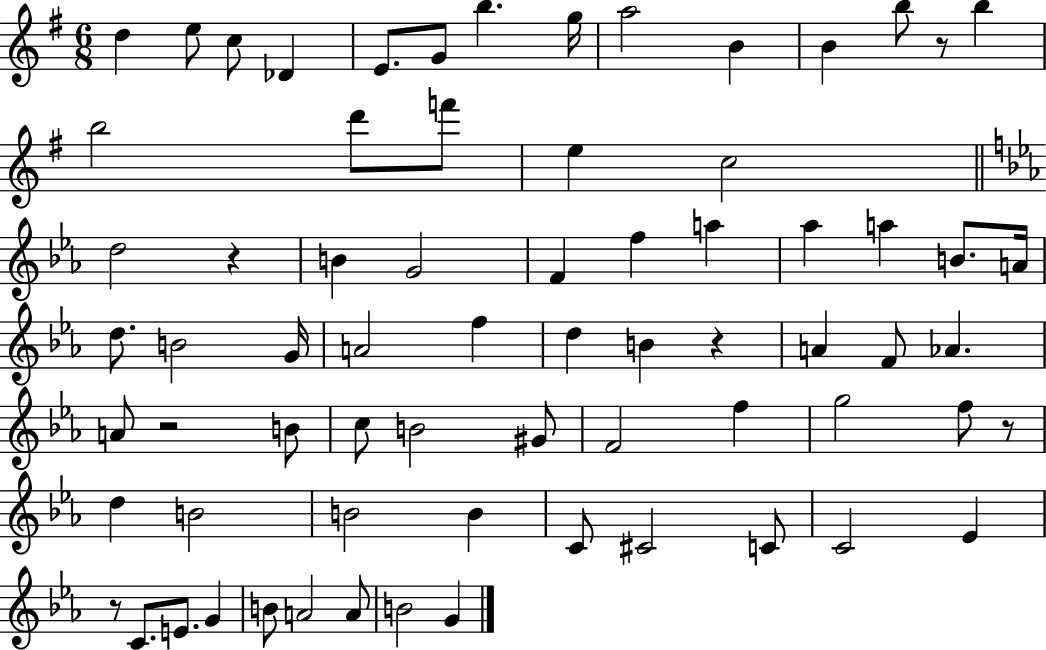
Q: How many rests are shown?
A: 6